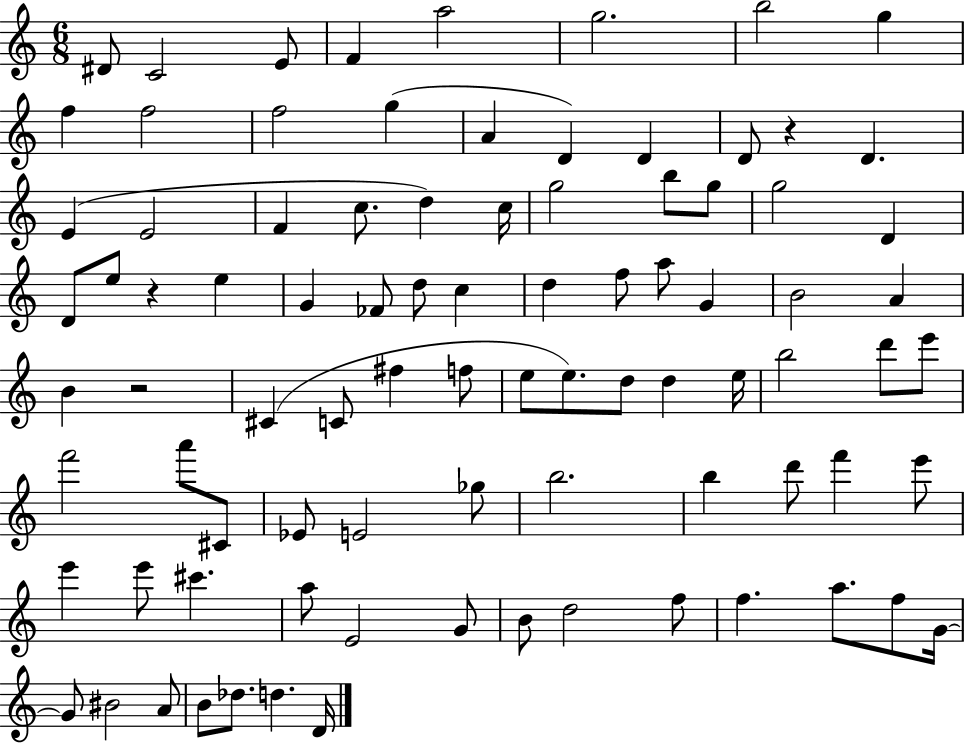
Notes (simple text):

D#4/e C4/h E4/e F4/q A5/h G5/h. B5/h G5/q F5/q F5/h F5/h G5/q A4/q D4/q D4/q D4/e R/q D4/q. E4/q E4/h F4/q C5/e. D5/q C5/s G5/h B5/e G5/e G5/h D4/q D4/e E5/e R/q E5/q G4/q Fb4/e D5/e C5/q D5/q F5/e A5/e G4/q B4/h A4/q B4/q R/h C#4/q C4/e F#5/q F5/e E5/e E5/e. D5/e D5/q E5/s B5/h D6/e E6/e F6/h A6/e C#4/e Eb4/e E4/h Gb5/e B5/h. B5/q D6/e F6/q E6/e E6/q E6/e C#6/q. A5/e E4/h G4/e B4/e D5/h F5/e F5/q. A5/e. F5/e G4/s G4/e B#4/h A4/e B4/e Db5/e. D5/q. D4/s